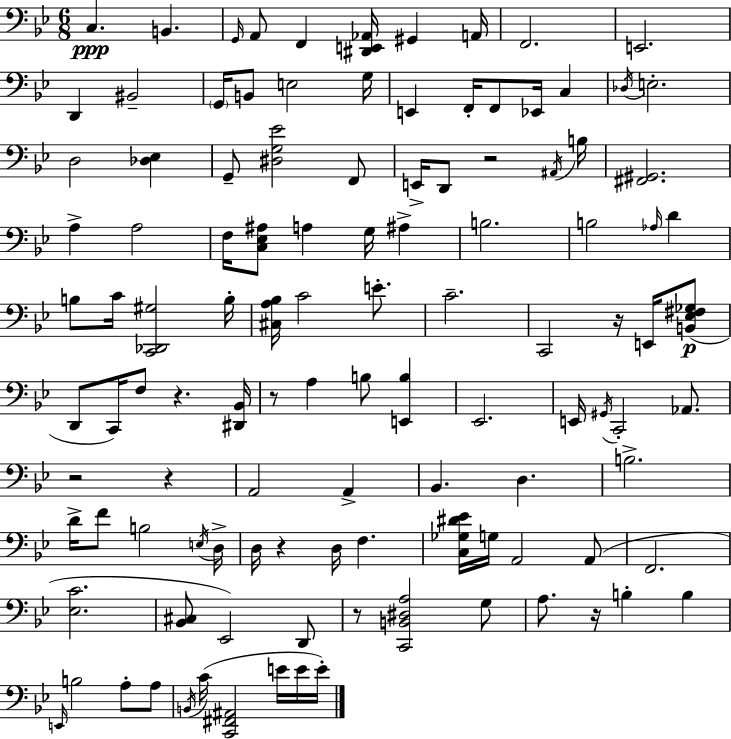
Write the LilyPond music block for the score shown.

{
  \clef bass
  \numericTimeSignature
  \time 6/8
  \key g \minor
  c4.\ppp b,4. | \grace { g,16 } a,8 f,4 <dis, e, aes,>16 gis,4 a,16 | f,2. | e,2. | \break d,4 bis,2-- | \parenthesize g,16 b,8 e2 g16 | e,4 f,16-. f,8 ees,16 c4 | \acciaccatura { des16 } e2.-. | \break d2 <des ees>4 | g,8-- <dis g ees'>2 f,8 | e,16-> d,8 r2 \acciaccatura { ais,16 } b16 | <fis, gis,>2. | \break a4-> a2 | f16 <c ees ais>8 a4 g16 ais4-> | b2. | b2 \grace { aes16 } d'4 | \break b8 c'16 <c, des, gis>2 b16-. | <cis a bes>16 c'2 e'8.-. | c'2.-- | c,2 r16 e,16 <b, ees fis ges>8(\p | \break d,8 c,16) f8 r4. <dis, bes,>16 | r8 a4 b8 <e, b>4 | ees,2. | e,16 \acciaccatura { gis,16 } c,2-. aes,8. | \break r2 r4 | a,2 a,4-> | bes,4. d4. | b2.-> | \break d'16-> f'8 b2 \acciaccatura { e16 } d16-> | d16 r4 d16 f4. | <c ges dis' ees'>16 g16 a,2 a,8( | f,2. | \break <ees c'>2. | <bes, cis>8 ees,2) d,8 | r8 <c, b, dis a>2 g8 | a8. r16 b4-. b4 | \break \grace { e,16 } b2 a8-. a8 | \acciaccatura { b,16 }( c'16 <c, fis, ais,>2 e'16 e'16 e'16-.) | \bar "|."
}